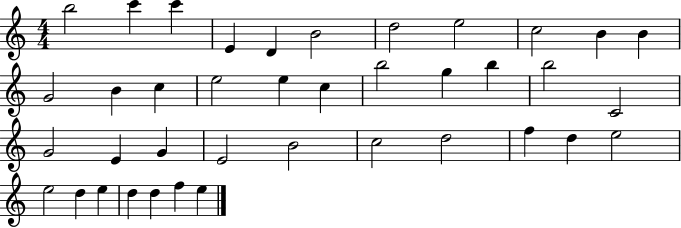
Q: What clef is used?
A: treble